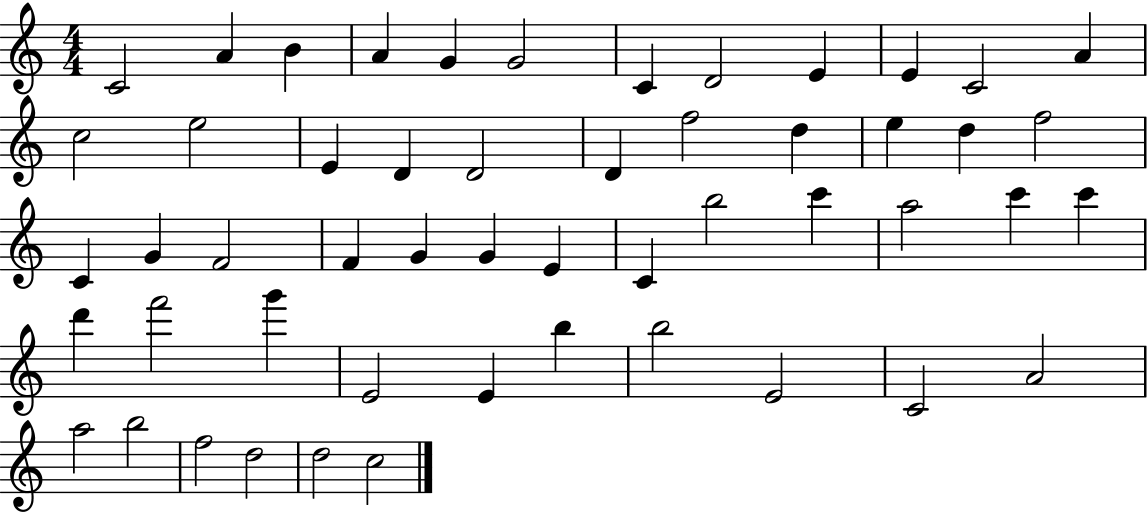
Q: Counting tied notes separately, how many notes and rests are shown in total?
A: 52